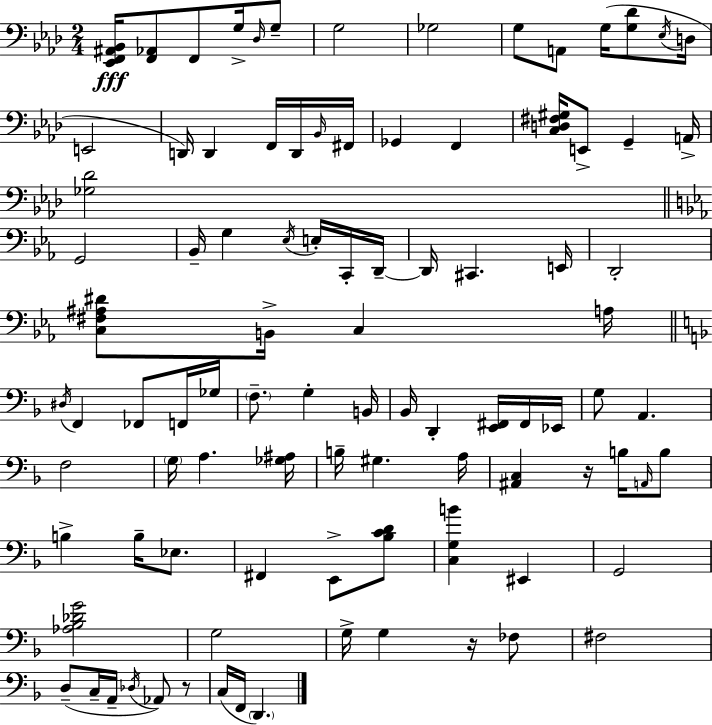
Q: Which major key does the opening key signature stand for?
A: Ab major